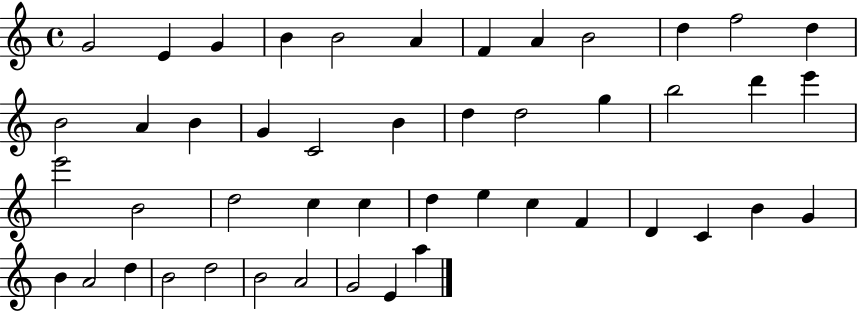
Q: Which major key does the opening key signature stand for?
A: C major